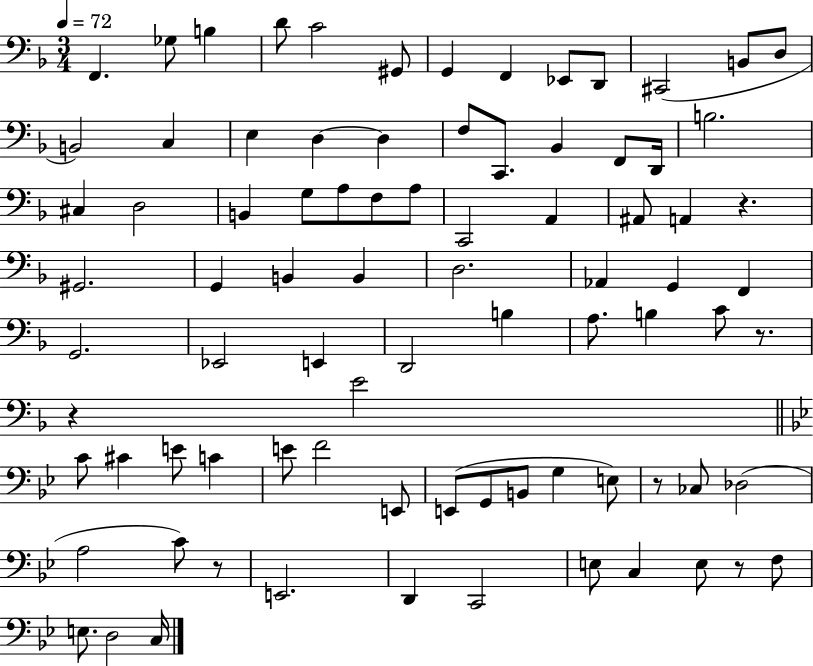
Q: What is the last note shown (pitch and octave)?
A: C3